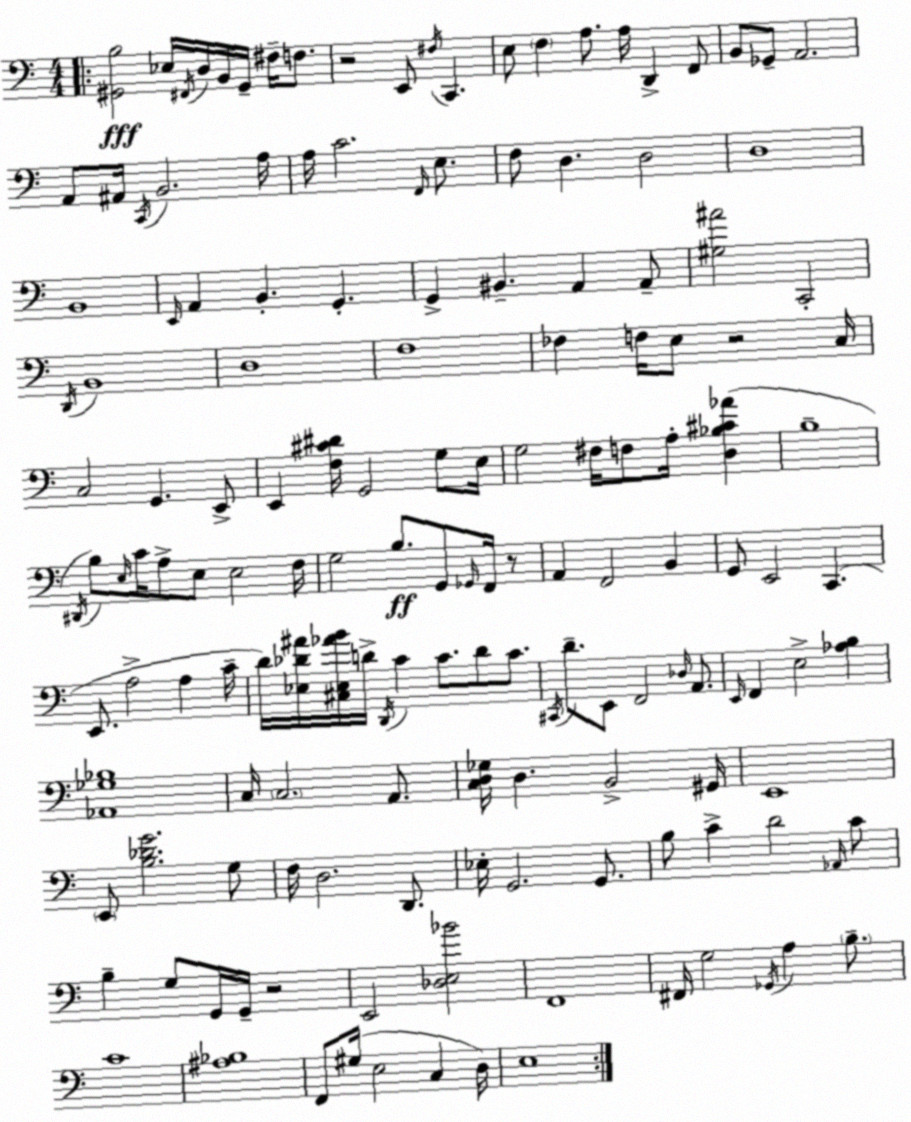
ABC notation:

X:1
T:
M:4/4
L:1/8
K:Am clef=bass
|: !fff![^G,,B,]4 _E,/2 {/^F,,/2} D,/2 B,,/2 !tenuto!^G,,/2 !tenuto!^F,/2 =F,3/2 | z4 E,, {/^F,/2} C,,3 | E, F,2 A,3/2 A,/2 !accent!D,,2 F,, | B,, !tenuto!_G,, A,,6 |
A,, ^A,,/2 {/C,,/2} B,,6 =A,/2 | A,/2 C6 {F,,/2} E,3/2 | F, D,3 D,4 | D,8 |
B,,8 | {E,,/2} A,,2 .B,,3 .G,,3 | !accent!G,,2 !tenuto!^B,,3 A,,2 !tenuto!A,, | [^G,^A]4 .C,,4 |
{/D,,/2} B,,8 | D,8 | F,8 | _F,2 =F,/2 E, z4 C,/2 |
C,4 G,,3 !accent!E,, | E,,2 [F,^C^D]/2 G,,4 G, E,/2 | G,4 ^F,/2 =F, .A,/2 ([D,_B,^C_A]2 | !tenuto!B,8 |
{/^D,,/2} B,) {E,/2} C/2 !accent!A, E, E,4 F,/2 | G,4 !ff!B,3/2 G,, {_G,,/2} F,,/2 z | A,,2 F,,4 B,,2 | G,, E,,4 (C,,3 |
E,,3/2 !accent!A,4 A,2 !tenuto!C/2 | D/2) [_E,_D^A]/2 [^C,_E,_AB]/2 !accent!=D/2 {/=D,,/2} =C2 =C3/2 =D =C3/2 | {/^C,,/2} !tenuto!D3/2 E,, F,,4 {_D,/2} A,,3/2 | {E,,/2} F,,2 !accent!E,4 [_A,B,]2 |
[_A,,_G,_B,]8 | C,/2 C,6 A,,3/2 | [C,D,_G,]/2 D,3 !accent!B,,4 ^G,,/2 | E,,8 |
E,, [B,_DG]6 G, | F,/2 D,6 D,,3/2 | ._E,/2 G,,6 G,,3/2 | B, !accent!C2 D4 {_A,,/2} C |
!tenuto!B,2 G, G,,/2 !tenuto!G,,/2 z4 | E,,4 [_D,E,_B]4 | F,,8 | ^F,,/2 G,4 {/_G,,/2} A,2 !tenuto!B,3/2 |
C8 | [^A,_B,]8 | F,, (^G,/2 E,4 C,2 D,/2) | E,8 :|